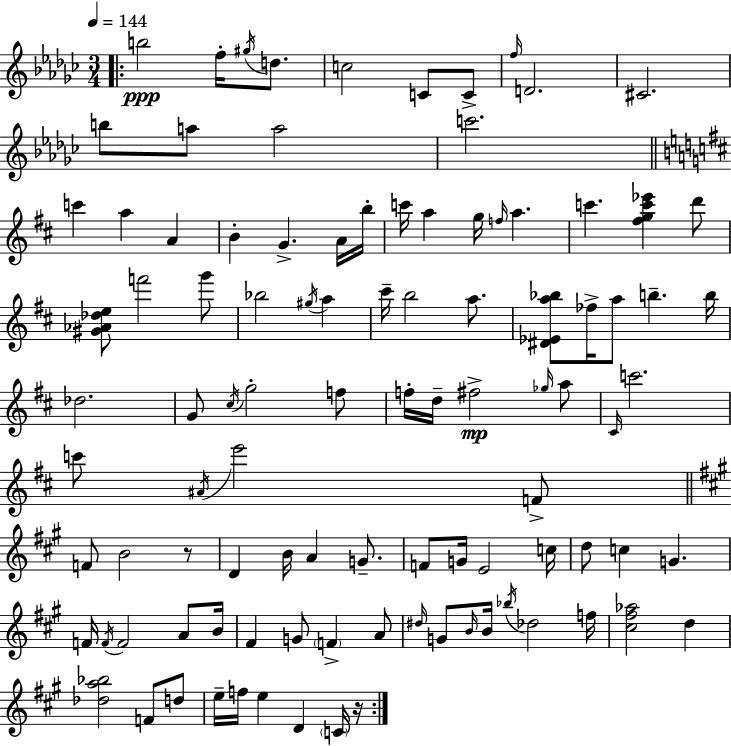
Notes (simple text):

B5/h F5/s {G#5/s} D5/e. C5/h C4/e C4/e {F5/s} D4/h. C#4/h. B5/e A5/e A5/h C6/h. C6/q A5/q A4/q B4/q G4/q. A4/s B5/s C6/s A5/q G5/s {F5/s} A5/q. C6/q. [F#5,G5,C6,Eb6]/q D6/e [G#4,Ab4,Db5,E5]/e F6/h G6/e Bb5/h {G#5/s} A5/q C#6/s B5/h A5/e. [D#4,Eb4,A5,Bb5]/e Fb5/s A5/e B5/q. B5/s Db5/h. G4/e {C#5/s} G5/h F5/e F5/s D5/s F#5/h {Gb5/s} A5/e {C#4/s} C6/h. C6/e {A#4/s} E6/h F4/e F4/e B4/h R/e D4/q B4/s A4/q G4/e. F4/e G4/s E4/h C5/s D5/e C5/q G4/q. F4/s {F4/s} F4/h A4/e B4/s F#4/q G4/e F4/q A4/e {D#5/s} G4/e {B4/s} B4/s {Bb5/s} Db5/h F5/s [C#5,F#5,Ab5]/h D5/q [Db5,A5,Bb5]/h F4/e D5/e E5/s F5/s E5/q D4/q C4/s R/s